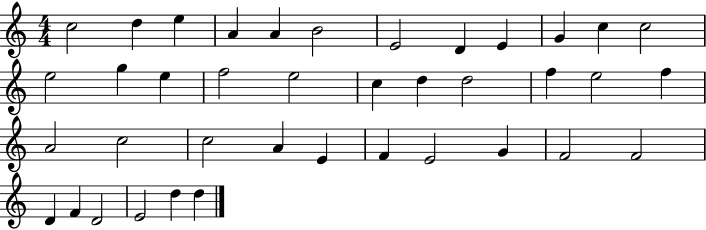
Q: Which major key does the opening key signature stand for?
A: C major